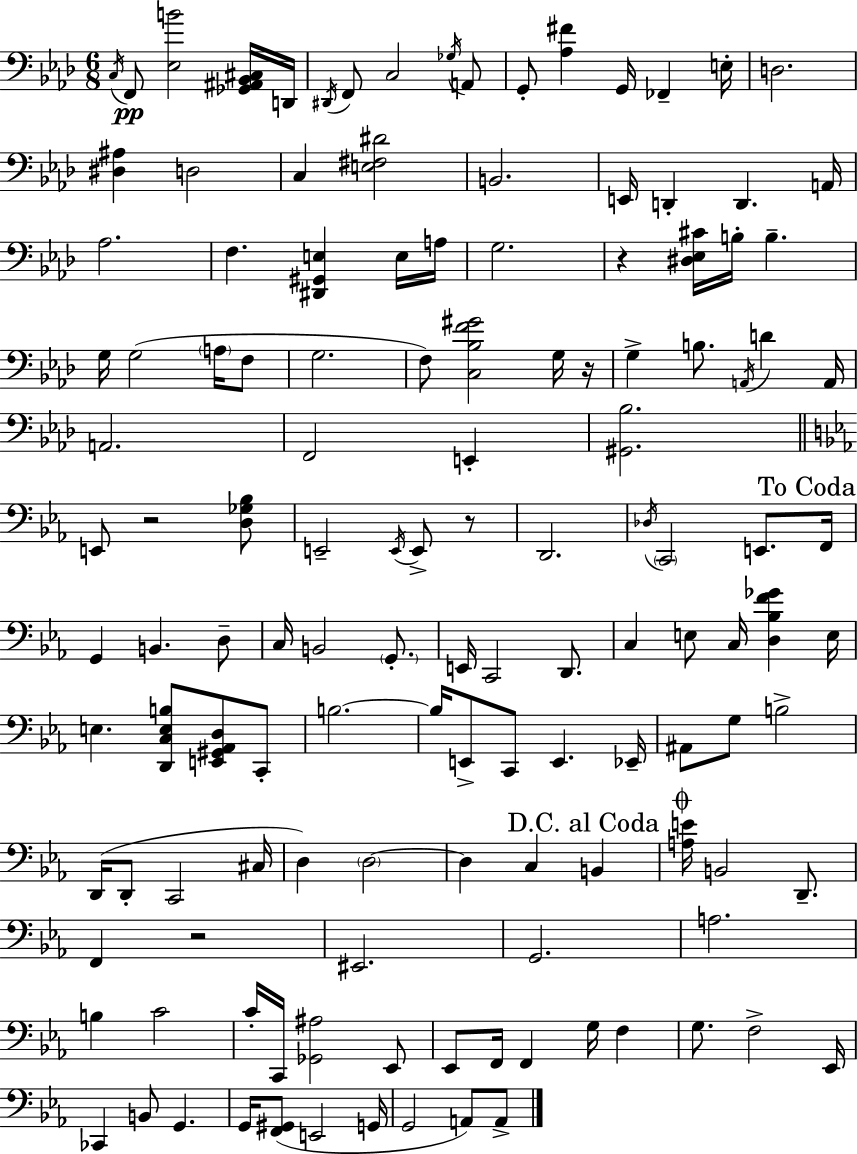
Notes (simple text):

{C3/s} F2/e [Eb3,B4]/h [Gb2,A#2,Bb2,C#3]/s D2/s {D#2/s} F2/e C3/h {Gb3/s} A2/e G2/e [Ab3,F#4]/q G2/s Fb2/q E3/s D3/h. [D#3,A#3]/q D3/h C3/q [E3,F#3,D#4]/h B2/h. E2/s D2/q D2/q. A2/s Ab3/h. F3/q. [D#2,G#2,E3]/q E3/s A3/s G3/h. R/q [D#3,Eb3,C#4]/s B3/s B3/q. G3/s G3/h A3/s F3/e G3/h. F3/e [C3,Bb3,F4,G#4]/h G3/s R/s G3/q B3/e. {A2/s} D4/q A2/s A2/h. F2/h E2/q [G#2,Bb3]/h. E2/e R/h [D3,Gb3,Bb3]/e E2/h {E2/s} E2/e R/e D2/h. {Db3/s} C2/h E2/e. F2/s G2/q B2/q. D3/e C3/s B2/h G2/e. E2/s C2/h D2/e. C3/q E3/e C3/s [D3,Bb3,F4,Gb4]/q E3/s E3/q. [D2,C3,E3,B3]/e [E2,G#2,Ab2,D3]/e C2/e B3/h. B3/s E2/e C2/e E2/q. Eb2/s A#2/e G3/e B3/h D2/s D2/e C2/h C#3/s D3/q D3/h D3/q C3/q B2/q [A3,E4]/s B2/h D2/e. F2/q R/h E#2/h. G2/h. A3/h. B3/q C4/h C4/s C2/s [Gb2,A#3]/h Eb2/e Eb2/e F2/s F2/q G3/s F3/q G3/e. F3/h Eb2/s Cb2/q B2/e G2/q. G2/s [F2,G#2]/e E2/h G2/s G2/h A2/e A2/e